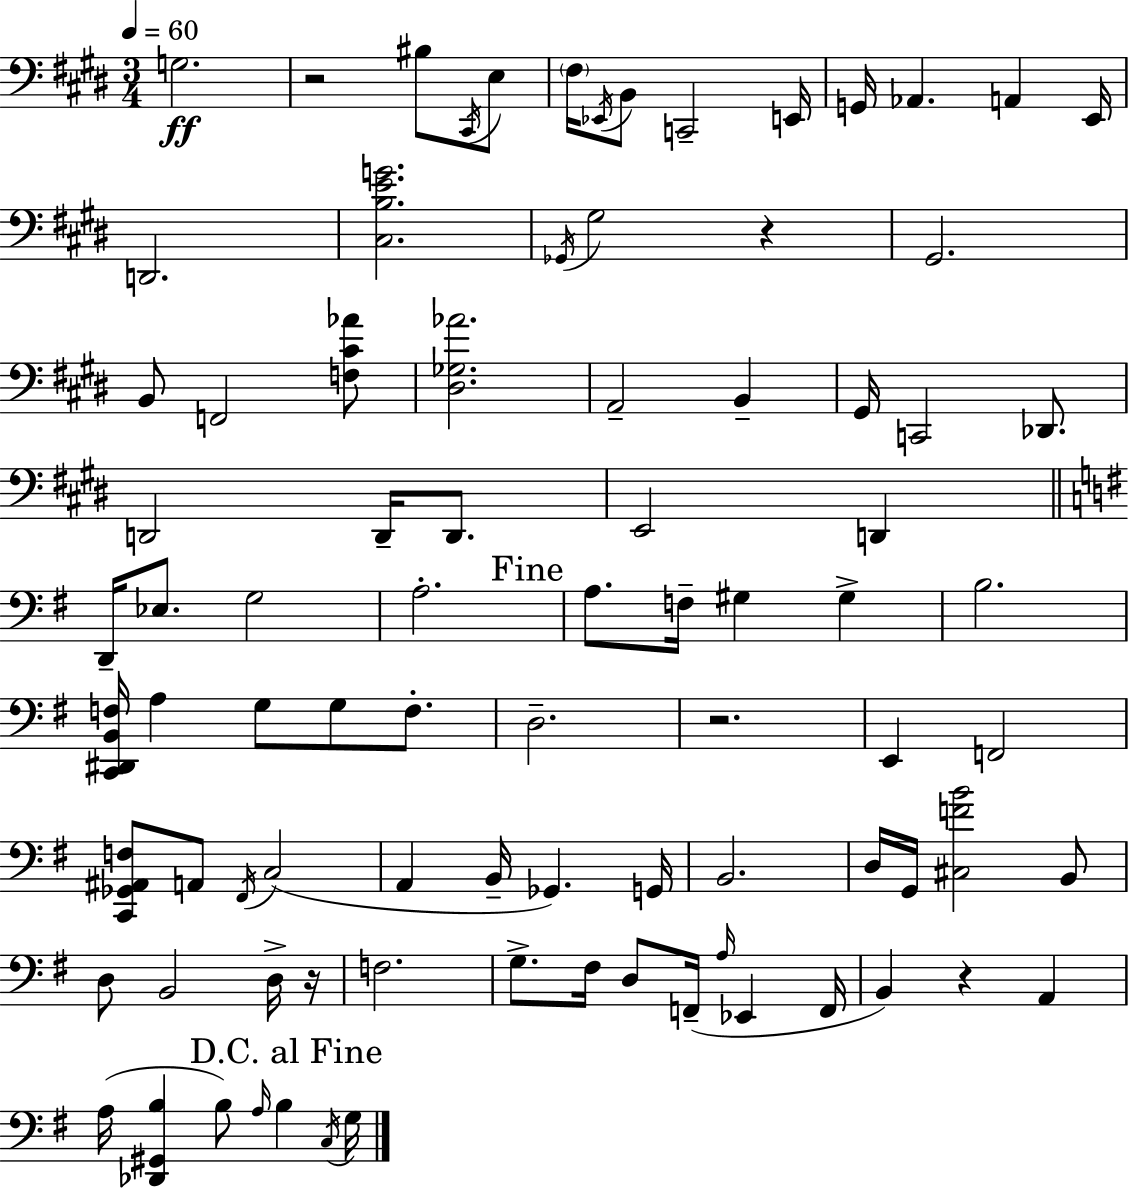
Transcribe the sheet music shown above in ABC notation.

X:1
T:
M:3/4
L:1/8
Q:1/4=60
K:E clef=bass
!ff!=G,6 | z4 ^B, {/C,,/2} E, | F,/2 {/_E,,/2} B,, !tenuto!=C,,4 =E,,/2 | =G,,/2 _A,,3 =A,,2 E,,/2 |
=D,,6 | [C,B,E=G]6 | {/_G,,/2} ^G,4 z2 | G,,6 |
B,, =F,,4 [=F,C_A] | [D,_G,_A]6 | !tenuto!A,,4 !tenuto!B,,2 | G,,/2 =C,,4 _D,,3/2 |
=D,,4 !tenuto!=D,,/2 =D,,3/2 | E,,4 =D,,2 ||
K:Em clef=bass
!tenuto!D,,/2 _E,3/2 G,4 | .A,6 "^Fine"| A,3/2 !tenuto!=F,/2 ^G,2 !accent!^G,2 | B,6 |
[C,,^D,,B,,=F,]/2 A,2 G, G, .=F,3/2 | !tenuto!D,6 | z6 | E,,2 =F,,4 |
[C,,_G,,^A,,=F,] =A,, {/^F,,/2} (C,4 | A,,2 !tenuto!B,,/2 _G,,3) =G,,/2 | B,,6 | D,/2 G,,/2 [^C,=FB]4 B,, |
D, B,,4 !accent!D,/2 z/2 | =F,6 | !accent!G,3/2 F,/2 D, (!tenuto!=F,,/2 {A,/2} _E,,2 =F,,/2 | B,,2) z2 A,,2 |
(A,/2 [_D,,^G,,B,]2 B,) {A,/2} B,2 {/C,/2} =G,/2 "^D.C. al Fine"|]